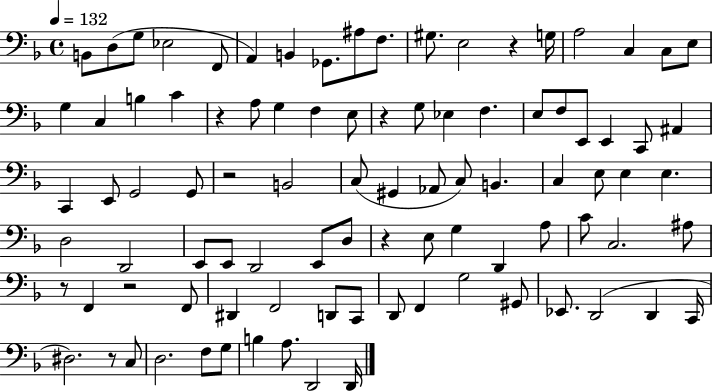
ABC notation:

X:1
T:
M:C
L:1/8
Q:1/4=132
K:F clef=bass
=B,, (D, G, _E,4 F,, | A,,2) =B,,2 _G,,3/2 ^A, F,3/2 | ^G,3/2 E,4 z2 =G,/2 | A,4 C,2 C, E, |
G,2 C,2 =B,2 C2 | z2 A, G,2 F,2 E, | z2 G, _E,2 F,3 | E, F, E,, E,,2 C,, ^A,,2 |
C,,2 E,, G,,4 G,, | z4 =B,,4 | (C, ^G,,2 _A,, C,) =B,,3 | C,2 E, E,2 E,3 |
D,4 D,,4 | E,, E,, D,,4 E,, D, | z2 E, G,2 D,,2 A, | C C,6 ^A, |
z F,,2 z4 F,, | ^D,,2 F,,4 =D,, C,, | D,, F,,2 G,4 ^G,, | _E,,3/2 (D,,4 D,,2 C,,/2 |
^D,6) z C, | D,6 F, G, | =B,2 A,3/2 D,,4 D,,/2 |]